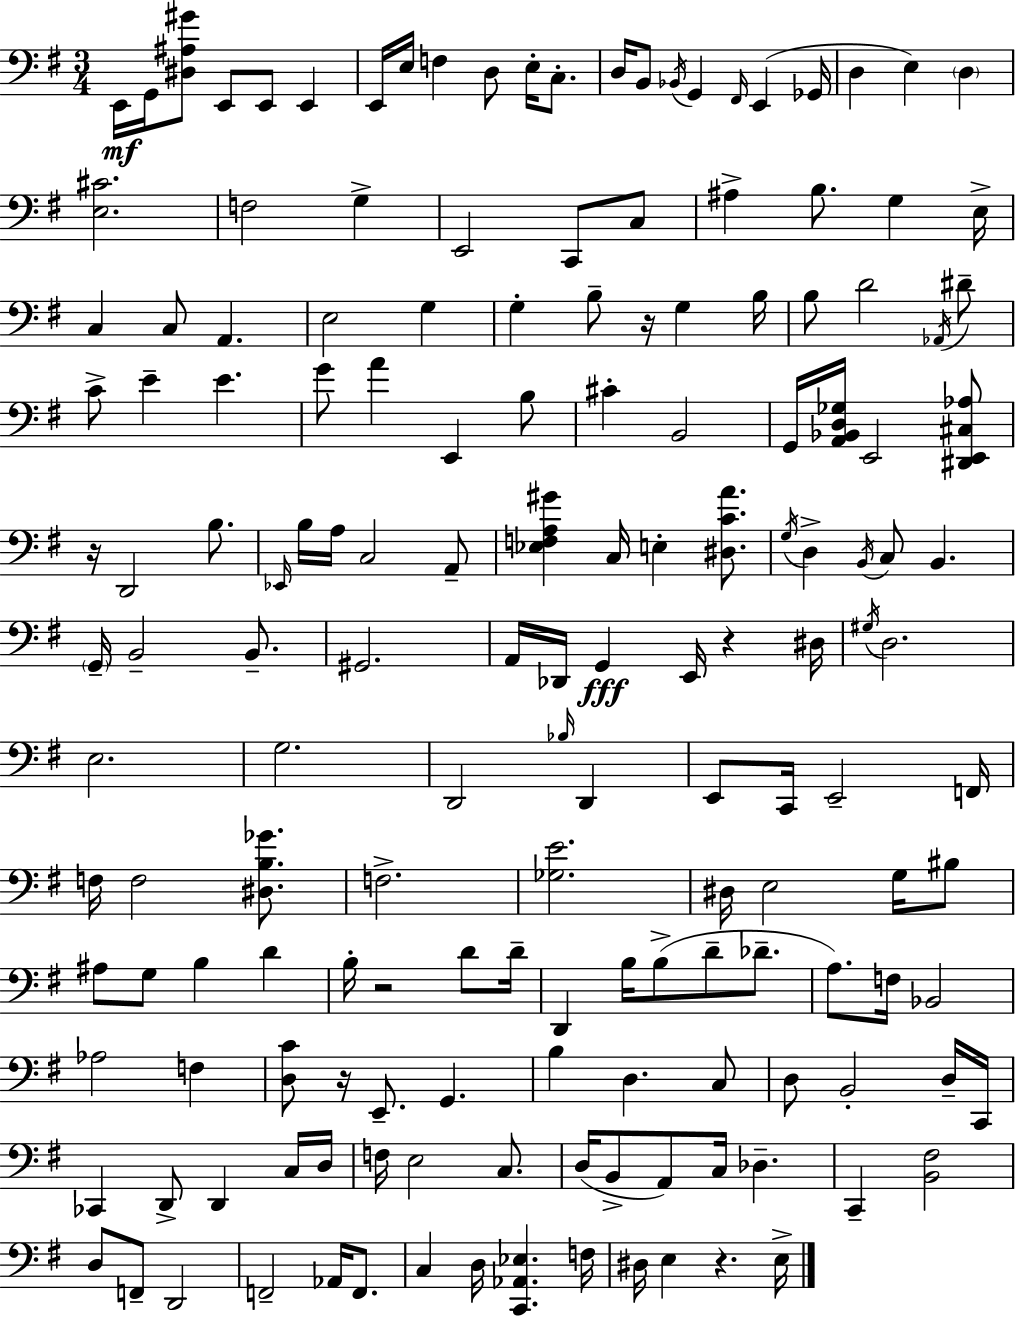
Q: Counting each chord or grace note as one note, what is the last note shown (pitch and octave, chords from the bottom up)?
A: E3